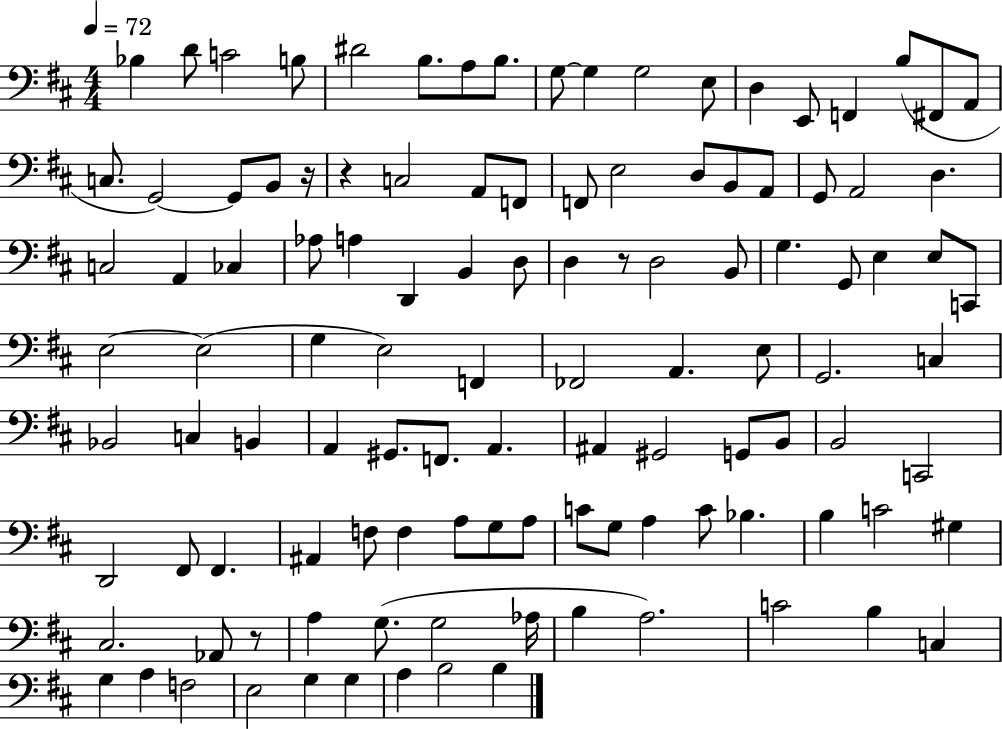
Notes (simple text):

Bb3/q D4/e C4/h B3/e D#4/h B3/e. A3/e B3/e. G3/e G3/q G3/h E3/e D3/q E2/e F2/q B3/e F#2/e A2/e C3/e. G2/h G2/e B2/e R/s R/q C3/h A2/e F2/e F2/e E3/h D3/e B2/e A2/e G2/e A2/h D3/q. C3/h A2/q Cb3/q Ab3/e A3/q D2/q B2/q D3/e D3/q R/e D3/h B2/e G3/q. G2/e E3/q E3/e C2/e E3/h E3/h G3/q E3/h F2/q Fb2/h A2/q. E3/e G2/h. C3/q Bb2/h C3/q B2/q A2/q G#2/e. F2/e. A2/q. A#2/q G#2/h G2/e B2/e B2/h C2/h D2/h F#2/e F#2/q. A#2/q F3/e F3/q A3/e G3/e A3/e C4/e G3/e A3/q C4/e Bb3/q. B3/q C4/h G#3/q C#3/h. Ab2/e R/e A3/q G3/e. G3/h Ab3/s B3/q A3/h. C4/h B3/q C3/q G3/q A3/q F3/h E3/h G3/q G3/q A3/q B3/h B3/q